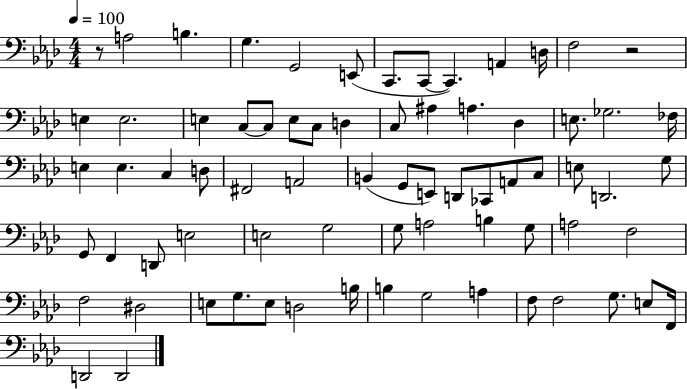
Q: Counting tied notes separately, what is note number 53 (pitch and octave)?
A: A3